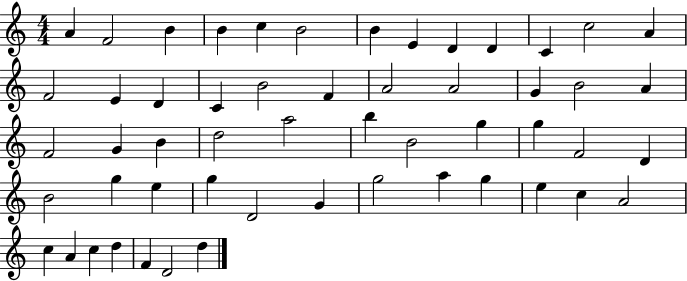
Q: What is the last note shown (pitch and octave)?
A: D5